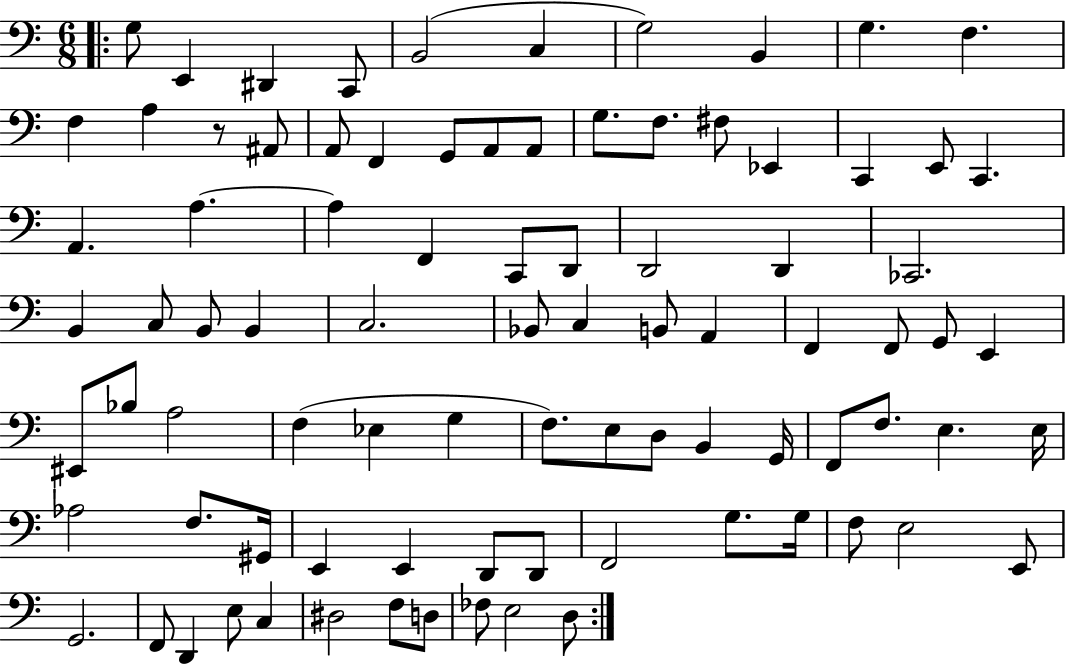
G3/e E2/q D#2/q C2/e B2/h C3/q G3/h B2/q G3/q. F3/q. F3/q A3/q R/e A#2/e A2/e F2/q G2/e A2/e A2/e G3/e. F3/e. F#3/e Eb2/q C2/q E2/e C2/q. A2/q. A3/q. A3/q F2/q C2/e D2/e D2/h D2/q Cb2/h. B2/q C3/e B2/e B2/q C3/h. Bb2/e C3/q B2/e A2/q F2/q F2/e G2/e E2/q E#2/e Bb3/e A3/h F3/q Eb3/q G3/q F3/e. E3/e D3/e B2/q G2/s F2/e F3/e. E3/q. E3/s Ab3/h F3/e. G#2/s E2/q E2/q D2/e D2/e F2/h G3/e. G3/s F3/e E3/h E2/e G2/h. F2/e D2/q E3/e C3/q D#3/h F3/e D3/e Fb3/e E3/h D3/e